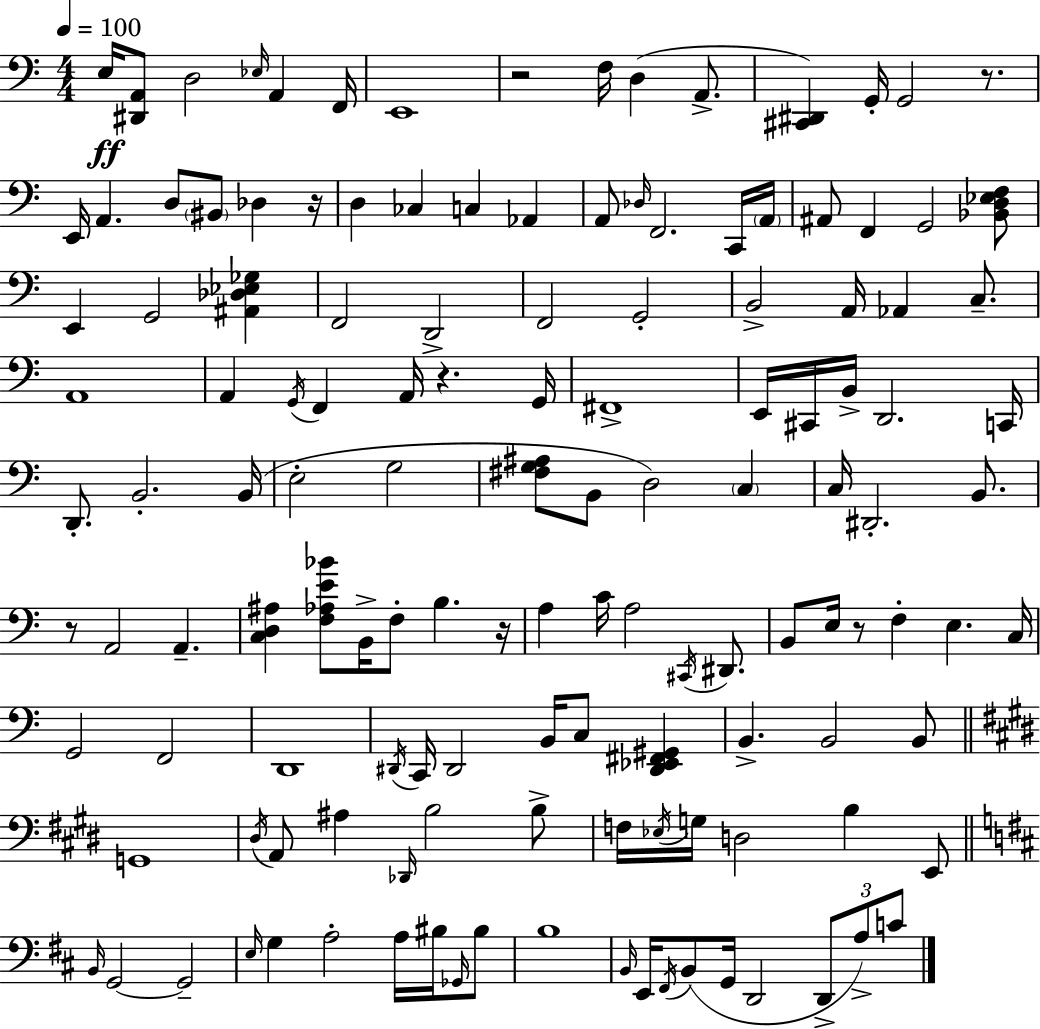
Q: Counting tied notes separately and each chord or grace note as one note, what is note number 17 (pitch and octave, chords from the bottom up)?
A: B#2